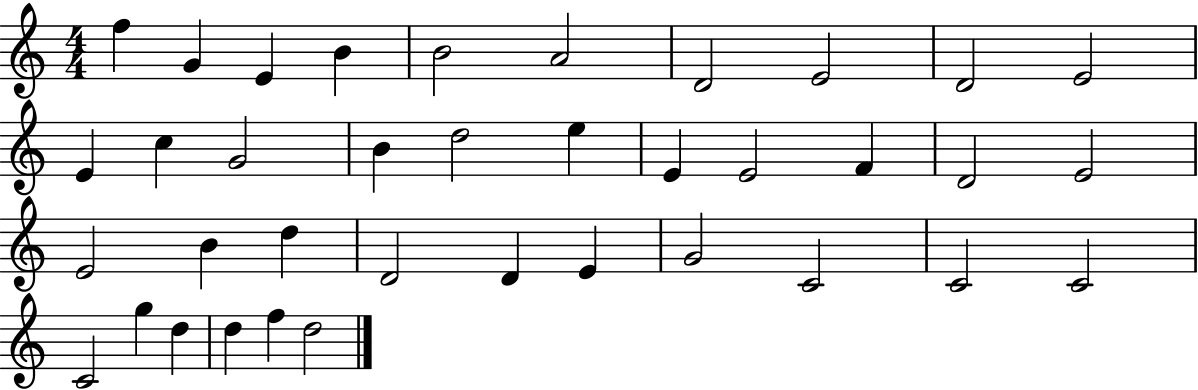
F5/q G4/q E4/q B4/q B4/h A4/h D4/h E4/h D4/h E4/h E4/q C5/q G4/h B4/q D5/h E5/q E4/q E4/h F4/q D4/h E4/h E4/h B4/q D5/q D4/h D4/q E4/q G4/h C4/h C4/h C4/h C4/h G5/q D5/q D5/q F5/q D5/h